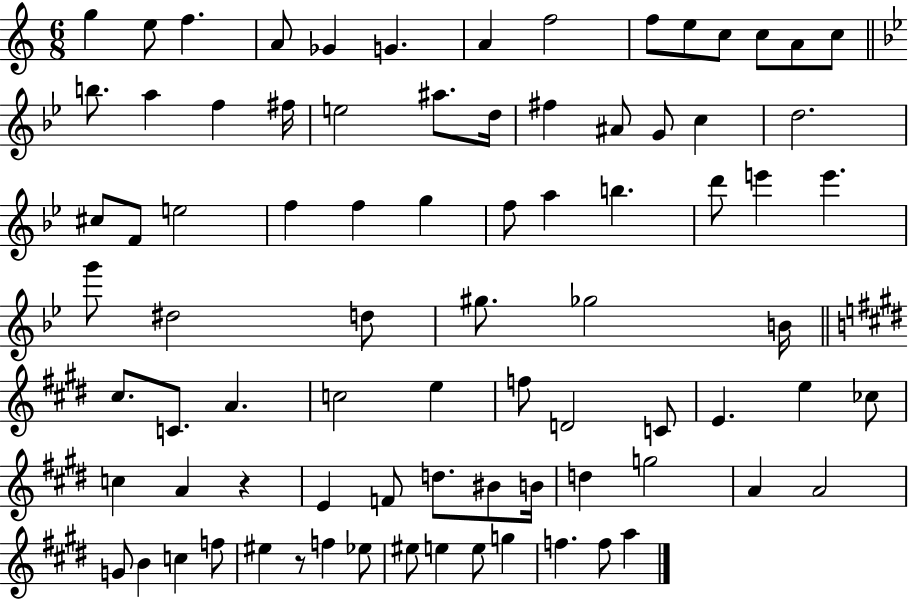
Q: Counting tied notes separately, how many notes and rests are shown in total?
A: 82